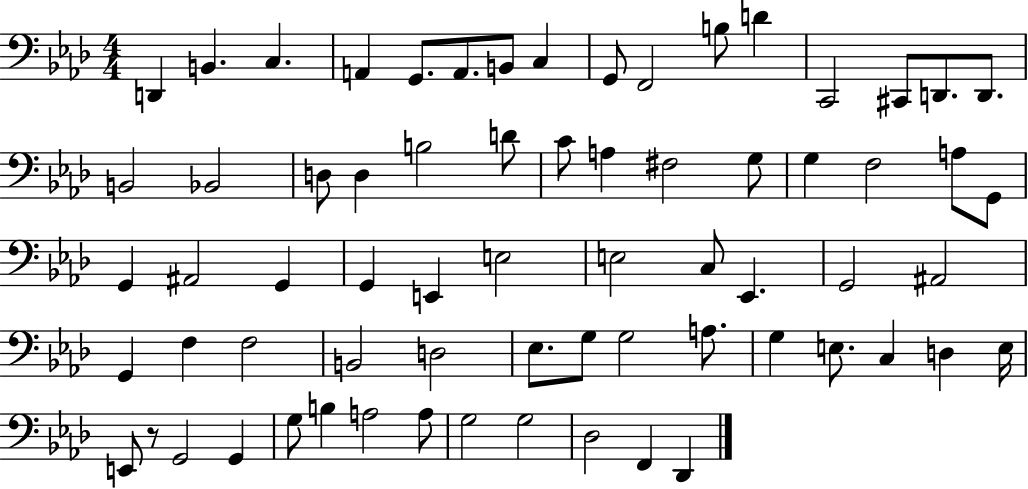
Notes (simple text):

D2/q B2/q. C3/q. A2/q G2/e. A2/e. B2/e C3/q G2/e F2/h B3/e D4/q C2/h C#2/e D2/e. D2/e. B2/h Bb2/h D3/e D3/q B3/h D4/e C4/e A3/q F#3/h G3/e G3/q F3/h A3/e G2/e G2/q A#2/h G2/q G2/q E2/q E3/h E3/h C3/e Eb2/q. G2/h A#2/h G2/q F3/q F3/h B2/h D3/h Eb3/e. G3/e G3/h A3/e. G3/q E3/e. C3/q D3/q E3/s E2/e R/e G2/h G2/q G3/e B3/q A3/h A3/e G3/h G3/h Db3/h F2/q Db2/q